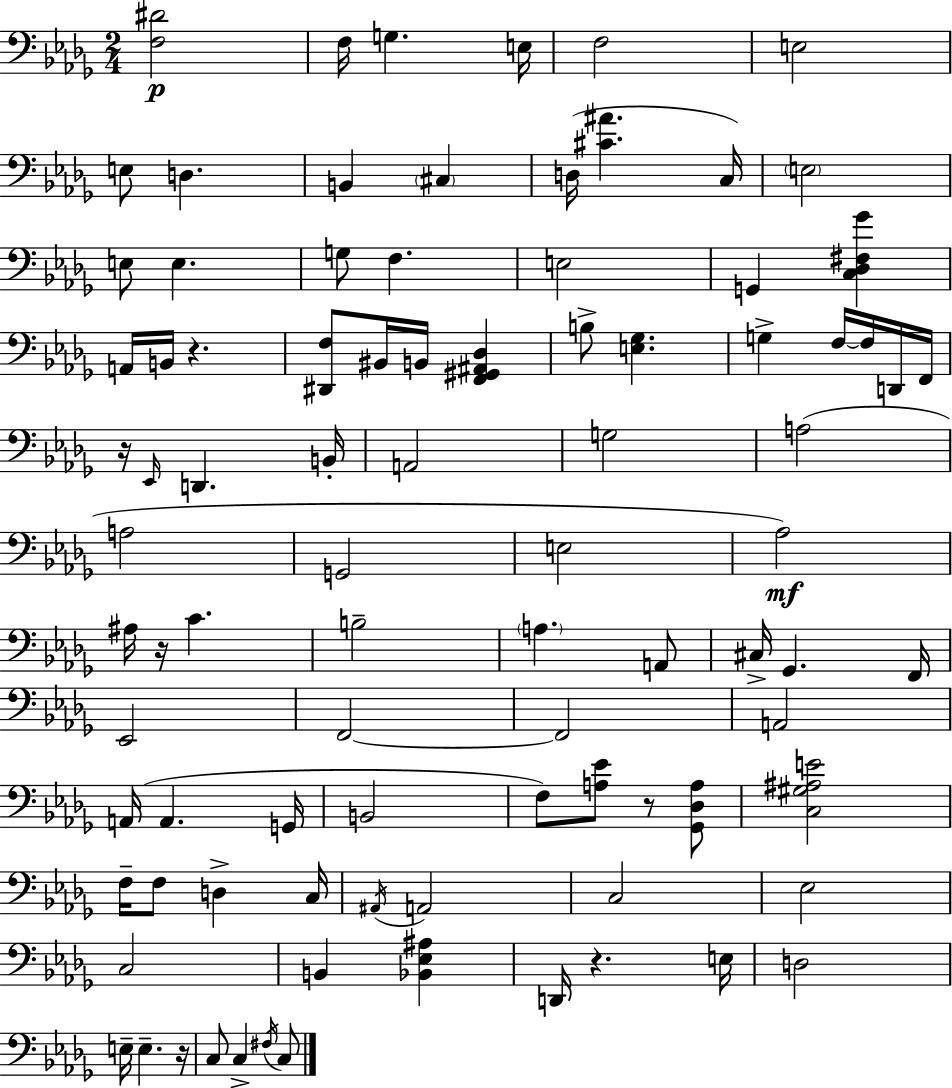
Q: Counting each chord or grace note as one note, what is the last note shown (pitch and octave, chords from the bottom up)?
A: C3